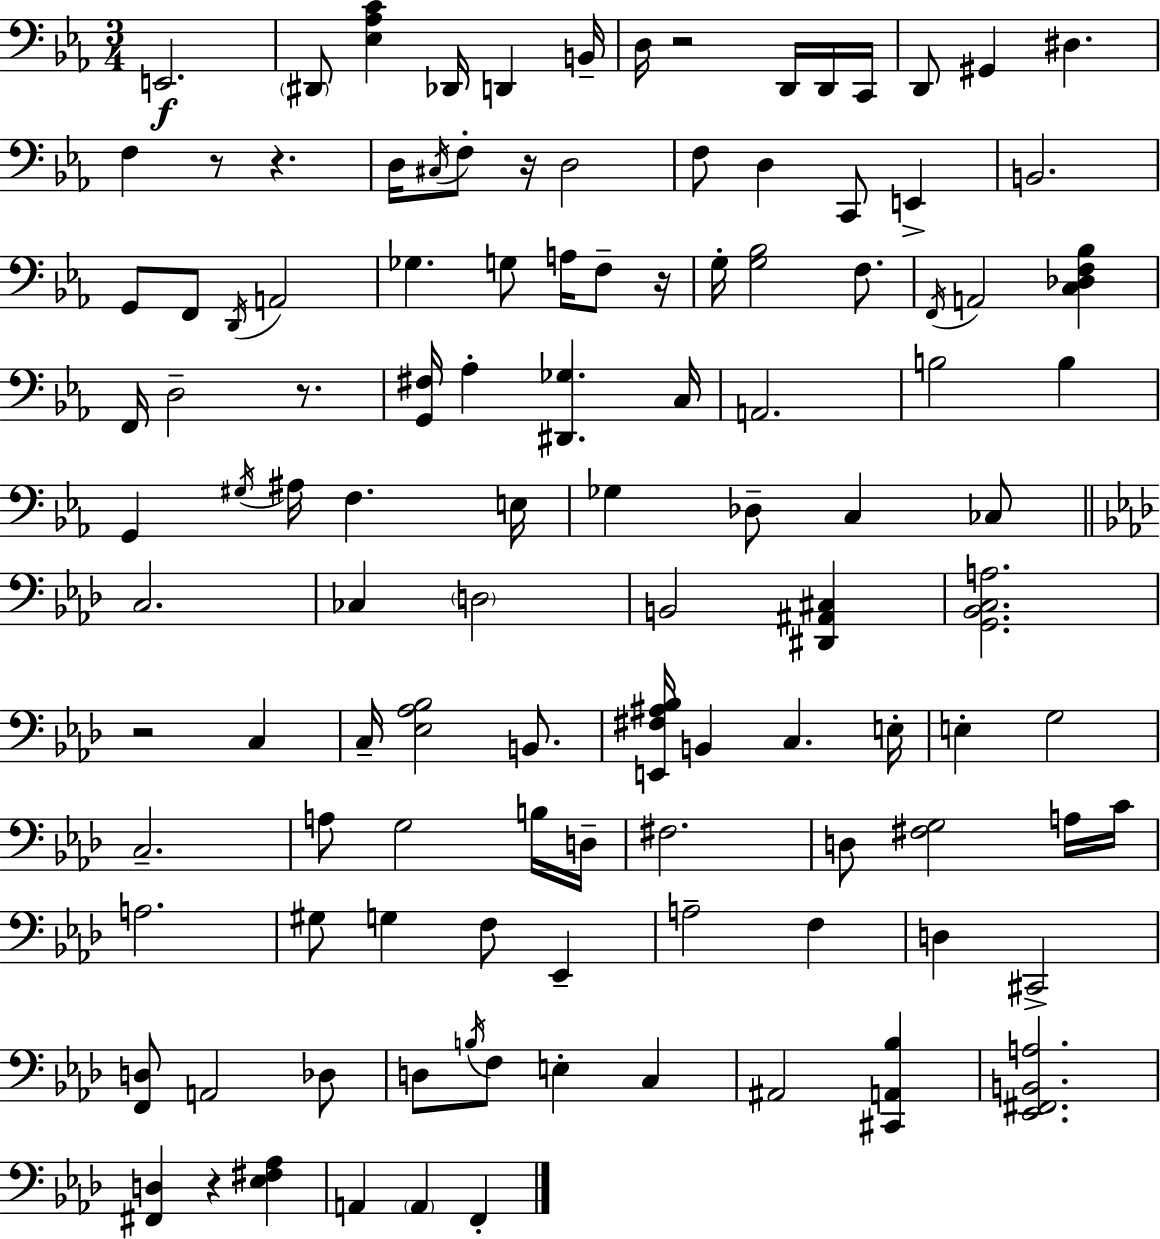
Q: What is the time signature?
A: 3/4